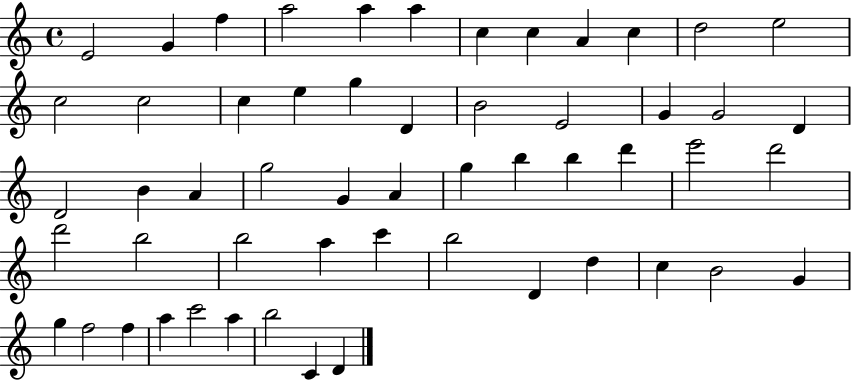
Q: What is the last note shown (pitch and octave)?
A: D4